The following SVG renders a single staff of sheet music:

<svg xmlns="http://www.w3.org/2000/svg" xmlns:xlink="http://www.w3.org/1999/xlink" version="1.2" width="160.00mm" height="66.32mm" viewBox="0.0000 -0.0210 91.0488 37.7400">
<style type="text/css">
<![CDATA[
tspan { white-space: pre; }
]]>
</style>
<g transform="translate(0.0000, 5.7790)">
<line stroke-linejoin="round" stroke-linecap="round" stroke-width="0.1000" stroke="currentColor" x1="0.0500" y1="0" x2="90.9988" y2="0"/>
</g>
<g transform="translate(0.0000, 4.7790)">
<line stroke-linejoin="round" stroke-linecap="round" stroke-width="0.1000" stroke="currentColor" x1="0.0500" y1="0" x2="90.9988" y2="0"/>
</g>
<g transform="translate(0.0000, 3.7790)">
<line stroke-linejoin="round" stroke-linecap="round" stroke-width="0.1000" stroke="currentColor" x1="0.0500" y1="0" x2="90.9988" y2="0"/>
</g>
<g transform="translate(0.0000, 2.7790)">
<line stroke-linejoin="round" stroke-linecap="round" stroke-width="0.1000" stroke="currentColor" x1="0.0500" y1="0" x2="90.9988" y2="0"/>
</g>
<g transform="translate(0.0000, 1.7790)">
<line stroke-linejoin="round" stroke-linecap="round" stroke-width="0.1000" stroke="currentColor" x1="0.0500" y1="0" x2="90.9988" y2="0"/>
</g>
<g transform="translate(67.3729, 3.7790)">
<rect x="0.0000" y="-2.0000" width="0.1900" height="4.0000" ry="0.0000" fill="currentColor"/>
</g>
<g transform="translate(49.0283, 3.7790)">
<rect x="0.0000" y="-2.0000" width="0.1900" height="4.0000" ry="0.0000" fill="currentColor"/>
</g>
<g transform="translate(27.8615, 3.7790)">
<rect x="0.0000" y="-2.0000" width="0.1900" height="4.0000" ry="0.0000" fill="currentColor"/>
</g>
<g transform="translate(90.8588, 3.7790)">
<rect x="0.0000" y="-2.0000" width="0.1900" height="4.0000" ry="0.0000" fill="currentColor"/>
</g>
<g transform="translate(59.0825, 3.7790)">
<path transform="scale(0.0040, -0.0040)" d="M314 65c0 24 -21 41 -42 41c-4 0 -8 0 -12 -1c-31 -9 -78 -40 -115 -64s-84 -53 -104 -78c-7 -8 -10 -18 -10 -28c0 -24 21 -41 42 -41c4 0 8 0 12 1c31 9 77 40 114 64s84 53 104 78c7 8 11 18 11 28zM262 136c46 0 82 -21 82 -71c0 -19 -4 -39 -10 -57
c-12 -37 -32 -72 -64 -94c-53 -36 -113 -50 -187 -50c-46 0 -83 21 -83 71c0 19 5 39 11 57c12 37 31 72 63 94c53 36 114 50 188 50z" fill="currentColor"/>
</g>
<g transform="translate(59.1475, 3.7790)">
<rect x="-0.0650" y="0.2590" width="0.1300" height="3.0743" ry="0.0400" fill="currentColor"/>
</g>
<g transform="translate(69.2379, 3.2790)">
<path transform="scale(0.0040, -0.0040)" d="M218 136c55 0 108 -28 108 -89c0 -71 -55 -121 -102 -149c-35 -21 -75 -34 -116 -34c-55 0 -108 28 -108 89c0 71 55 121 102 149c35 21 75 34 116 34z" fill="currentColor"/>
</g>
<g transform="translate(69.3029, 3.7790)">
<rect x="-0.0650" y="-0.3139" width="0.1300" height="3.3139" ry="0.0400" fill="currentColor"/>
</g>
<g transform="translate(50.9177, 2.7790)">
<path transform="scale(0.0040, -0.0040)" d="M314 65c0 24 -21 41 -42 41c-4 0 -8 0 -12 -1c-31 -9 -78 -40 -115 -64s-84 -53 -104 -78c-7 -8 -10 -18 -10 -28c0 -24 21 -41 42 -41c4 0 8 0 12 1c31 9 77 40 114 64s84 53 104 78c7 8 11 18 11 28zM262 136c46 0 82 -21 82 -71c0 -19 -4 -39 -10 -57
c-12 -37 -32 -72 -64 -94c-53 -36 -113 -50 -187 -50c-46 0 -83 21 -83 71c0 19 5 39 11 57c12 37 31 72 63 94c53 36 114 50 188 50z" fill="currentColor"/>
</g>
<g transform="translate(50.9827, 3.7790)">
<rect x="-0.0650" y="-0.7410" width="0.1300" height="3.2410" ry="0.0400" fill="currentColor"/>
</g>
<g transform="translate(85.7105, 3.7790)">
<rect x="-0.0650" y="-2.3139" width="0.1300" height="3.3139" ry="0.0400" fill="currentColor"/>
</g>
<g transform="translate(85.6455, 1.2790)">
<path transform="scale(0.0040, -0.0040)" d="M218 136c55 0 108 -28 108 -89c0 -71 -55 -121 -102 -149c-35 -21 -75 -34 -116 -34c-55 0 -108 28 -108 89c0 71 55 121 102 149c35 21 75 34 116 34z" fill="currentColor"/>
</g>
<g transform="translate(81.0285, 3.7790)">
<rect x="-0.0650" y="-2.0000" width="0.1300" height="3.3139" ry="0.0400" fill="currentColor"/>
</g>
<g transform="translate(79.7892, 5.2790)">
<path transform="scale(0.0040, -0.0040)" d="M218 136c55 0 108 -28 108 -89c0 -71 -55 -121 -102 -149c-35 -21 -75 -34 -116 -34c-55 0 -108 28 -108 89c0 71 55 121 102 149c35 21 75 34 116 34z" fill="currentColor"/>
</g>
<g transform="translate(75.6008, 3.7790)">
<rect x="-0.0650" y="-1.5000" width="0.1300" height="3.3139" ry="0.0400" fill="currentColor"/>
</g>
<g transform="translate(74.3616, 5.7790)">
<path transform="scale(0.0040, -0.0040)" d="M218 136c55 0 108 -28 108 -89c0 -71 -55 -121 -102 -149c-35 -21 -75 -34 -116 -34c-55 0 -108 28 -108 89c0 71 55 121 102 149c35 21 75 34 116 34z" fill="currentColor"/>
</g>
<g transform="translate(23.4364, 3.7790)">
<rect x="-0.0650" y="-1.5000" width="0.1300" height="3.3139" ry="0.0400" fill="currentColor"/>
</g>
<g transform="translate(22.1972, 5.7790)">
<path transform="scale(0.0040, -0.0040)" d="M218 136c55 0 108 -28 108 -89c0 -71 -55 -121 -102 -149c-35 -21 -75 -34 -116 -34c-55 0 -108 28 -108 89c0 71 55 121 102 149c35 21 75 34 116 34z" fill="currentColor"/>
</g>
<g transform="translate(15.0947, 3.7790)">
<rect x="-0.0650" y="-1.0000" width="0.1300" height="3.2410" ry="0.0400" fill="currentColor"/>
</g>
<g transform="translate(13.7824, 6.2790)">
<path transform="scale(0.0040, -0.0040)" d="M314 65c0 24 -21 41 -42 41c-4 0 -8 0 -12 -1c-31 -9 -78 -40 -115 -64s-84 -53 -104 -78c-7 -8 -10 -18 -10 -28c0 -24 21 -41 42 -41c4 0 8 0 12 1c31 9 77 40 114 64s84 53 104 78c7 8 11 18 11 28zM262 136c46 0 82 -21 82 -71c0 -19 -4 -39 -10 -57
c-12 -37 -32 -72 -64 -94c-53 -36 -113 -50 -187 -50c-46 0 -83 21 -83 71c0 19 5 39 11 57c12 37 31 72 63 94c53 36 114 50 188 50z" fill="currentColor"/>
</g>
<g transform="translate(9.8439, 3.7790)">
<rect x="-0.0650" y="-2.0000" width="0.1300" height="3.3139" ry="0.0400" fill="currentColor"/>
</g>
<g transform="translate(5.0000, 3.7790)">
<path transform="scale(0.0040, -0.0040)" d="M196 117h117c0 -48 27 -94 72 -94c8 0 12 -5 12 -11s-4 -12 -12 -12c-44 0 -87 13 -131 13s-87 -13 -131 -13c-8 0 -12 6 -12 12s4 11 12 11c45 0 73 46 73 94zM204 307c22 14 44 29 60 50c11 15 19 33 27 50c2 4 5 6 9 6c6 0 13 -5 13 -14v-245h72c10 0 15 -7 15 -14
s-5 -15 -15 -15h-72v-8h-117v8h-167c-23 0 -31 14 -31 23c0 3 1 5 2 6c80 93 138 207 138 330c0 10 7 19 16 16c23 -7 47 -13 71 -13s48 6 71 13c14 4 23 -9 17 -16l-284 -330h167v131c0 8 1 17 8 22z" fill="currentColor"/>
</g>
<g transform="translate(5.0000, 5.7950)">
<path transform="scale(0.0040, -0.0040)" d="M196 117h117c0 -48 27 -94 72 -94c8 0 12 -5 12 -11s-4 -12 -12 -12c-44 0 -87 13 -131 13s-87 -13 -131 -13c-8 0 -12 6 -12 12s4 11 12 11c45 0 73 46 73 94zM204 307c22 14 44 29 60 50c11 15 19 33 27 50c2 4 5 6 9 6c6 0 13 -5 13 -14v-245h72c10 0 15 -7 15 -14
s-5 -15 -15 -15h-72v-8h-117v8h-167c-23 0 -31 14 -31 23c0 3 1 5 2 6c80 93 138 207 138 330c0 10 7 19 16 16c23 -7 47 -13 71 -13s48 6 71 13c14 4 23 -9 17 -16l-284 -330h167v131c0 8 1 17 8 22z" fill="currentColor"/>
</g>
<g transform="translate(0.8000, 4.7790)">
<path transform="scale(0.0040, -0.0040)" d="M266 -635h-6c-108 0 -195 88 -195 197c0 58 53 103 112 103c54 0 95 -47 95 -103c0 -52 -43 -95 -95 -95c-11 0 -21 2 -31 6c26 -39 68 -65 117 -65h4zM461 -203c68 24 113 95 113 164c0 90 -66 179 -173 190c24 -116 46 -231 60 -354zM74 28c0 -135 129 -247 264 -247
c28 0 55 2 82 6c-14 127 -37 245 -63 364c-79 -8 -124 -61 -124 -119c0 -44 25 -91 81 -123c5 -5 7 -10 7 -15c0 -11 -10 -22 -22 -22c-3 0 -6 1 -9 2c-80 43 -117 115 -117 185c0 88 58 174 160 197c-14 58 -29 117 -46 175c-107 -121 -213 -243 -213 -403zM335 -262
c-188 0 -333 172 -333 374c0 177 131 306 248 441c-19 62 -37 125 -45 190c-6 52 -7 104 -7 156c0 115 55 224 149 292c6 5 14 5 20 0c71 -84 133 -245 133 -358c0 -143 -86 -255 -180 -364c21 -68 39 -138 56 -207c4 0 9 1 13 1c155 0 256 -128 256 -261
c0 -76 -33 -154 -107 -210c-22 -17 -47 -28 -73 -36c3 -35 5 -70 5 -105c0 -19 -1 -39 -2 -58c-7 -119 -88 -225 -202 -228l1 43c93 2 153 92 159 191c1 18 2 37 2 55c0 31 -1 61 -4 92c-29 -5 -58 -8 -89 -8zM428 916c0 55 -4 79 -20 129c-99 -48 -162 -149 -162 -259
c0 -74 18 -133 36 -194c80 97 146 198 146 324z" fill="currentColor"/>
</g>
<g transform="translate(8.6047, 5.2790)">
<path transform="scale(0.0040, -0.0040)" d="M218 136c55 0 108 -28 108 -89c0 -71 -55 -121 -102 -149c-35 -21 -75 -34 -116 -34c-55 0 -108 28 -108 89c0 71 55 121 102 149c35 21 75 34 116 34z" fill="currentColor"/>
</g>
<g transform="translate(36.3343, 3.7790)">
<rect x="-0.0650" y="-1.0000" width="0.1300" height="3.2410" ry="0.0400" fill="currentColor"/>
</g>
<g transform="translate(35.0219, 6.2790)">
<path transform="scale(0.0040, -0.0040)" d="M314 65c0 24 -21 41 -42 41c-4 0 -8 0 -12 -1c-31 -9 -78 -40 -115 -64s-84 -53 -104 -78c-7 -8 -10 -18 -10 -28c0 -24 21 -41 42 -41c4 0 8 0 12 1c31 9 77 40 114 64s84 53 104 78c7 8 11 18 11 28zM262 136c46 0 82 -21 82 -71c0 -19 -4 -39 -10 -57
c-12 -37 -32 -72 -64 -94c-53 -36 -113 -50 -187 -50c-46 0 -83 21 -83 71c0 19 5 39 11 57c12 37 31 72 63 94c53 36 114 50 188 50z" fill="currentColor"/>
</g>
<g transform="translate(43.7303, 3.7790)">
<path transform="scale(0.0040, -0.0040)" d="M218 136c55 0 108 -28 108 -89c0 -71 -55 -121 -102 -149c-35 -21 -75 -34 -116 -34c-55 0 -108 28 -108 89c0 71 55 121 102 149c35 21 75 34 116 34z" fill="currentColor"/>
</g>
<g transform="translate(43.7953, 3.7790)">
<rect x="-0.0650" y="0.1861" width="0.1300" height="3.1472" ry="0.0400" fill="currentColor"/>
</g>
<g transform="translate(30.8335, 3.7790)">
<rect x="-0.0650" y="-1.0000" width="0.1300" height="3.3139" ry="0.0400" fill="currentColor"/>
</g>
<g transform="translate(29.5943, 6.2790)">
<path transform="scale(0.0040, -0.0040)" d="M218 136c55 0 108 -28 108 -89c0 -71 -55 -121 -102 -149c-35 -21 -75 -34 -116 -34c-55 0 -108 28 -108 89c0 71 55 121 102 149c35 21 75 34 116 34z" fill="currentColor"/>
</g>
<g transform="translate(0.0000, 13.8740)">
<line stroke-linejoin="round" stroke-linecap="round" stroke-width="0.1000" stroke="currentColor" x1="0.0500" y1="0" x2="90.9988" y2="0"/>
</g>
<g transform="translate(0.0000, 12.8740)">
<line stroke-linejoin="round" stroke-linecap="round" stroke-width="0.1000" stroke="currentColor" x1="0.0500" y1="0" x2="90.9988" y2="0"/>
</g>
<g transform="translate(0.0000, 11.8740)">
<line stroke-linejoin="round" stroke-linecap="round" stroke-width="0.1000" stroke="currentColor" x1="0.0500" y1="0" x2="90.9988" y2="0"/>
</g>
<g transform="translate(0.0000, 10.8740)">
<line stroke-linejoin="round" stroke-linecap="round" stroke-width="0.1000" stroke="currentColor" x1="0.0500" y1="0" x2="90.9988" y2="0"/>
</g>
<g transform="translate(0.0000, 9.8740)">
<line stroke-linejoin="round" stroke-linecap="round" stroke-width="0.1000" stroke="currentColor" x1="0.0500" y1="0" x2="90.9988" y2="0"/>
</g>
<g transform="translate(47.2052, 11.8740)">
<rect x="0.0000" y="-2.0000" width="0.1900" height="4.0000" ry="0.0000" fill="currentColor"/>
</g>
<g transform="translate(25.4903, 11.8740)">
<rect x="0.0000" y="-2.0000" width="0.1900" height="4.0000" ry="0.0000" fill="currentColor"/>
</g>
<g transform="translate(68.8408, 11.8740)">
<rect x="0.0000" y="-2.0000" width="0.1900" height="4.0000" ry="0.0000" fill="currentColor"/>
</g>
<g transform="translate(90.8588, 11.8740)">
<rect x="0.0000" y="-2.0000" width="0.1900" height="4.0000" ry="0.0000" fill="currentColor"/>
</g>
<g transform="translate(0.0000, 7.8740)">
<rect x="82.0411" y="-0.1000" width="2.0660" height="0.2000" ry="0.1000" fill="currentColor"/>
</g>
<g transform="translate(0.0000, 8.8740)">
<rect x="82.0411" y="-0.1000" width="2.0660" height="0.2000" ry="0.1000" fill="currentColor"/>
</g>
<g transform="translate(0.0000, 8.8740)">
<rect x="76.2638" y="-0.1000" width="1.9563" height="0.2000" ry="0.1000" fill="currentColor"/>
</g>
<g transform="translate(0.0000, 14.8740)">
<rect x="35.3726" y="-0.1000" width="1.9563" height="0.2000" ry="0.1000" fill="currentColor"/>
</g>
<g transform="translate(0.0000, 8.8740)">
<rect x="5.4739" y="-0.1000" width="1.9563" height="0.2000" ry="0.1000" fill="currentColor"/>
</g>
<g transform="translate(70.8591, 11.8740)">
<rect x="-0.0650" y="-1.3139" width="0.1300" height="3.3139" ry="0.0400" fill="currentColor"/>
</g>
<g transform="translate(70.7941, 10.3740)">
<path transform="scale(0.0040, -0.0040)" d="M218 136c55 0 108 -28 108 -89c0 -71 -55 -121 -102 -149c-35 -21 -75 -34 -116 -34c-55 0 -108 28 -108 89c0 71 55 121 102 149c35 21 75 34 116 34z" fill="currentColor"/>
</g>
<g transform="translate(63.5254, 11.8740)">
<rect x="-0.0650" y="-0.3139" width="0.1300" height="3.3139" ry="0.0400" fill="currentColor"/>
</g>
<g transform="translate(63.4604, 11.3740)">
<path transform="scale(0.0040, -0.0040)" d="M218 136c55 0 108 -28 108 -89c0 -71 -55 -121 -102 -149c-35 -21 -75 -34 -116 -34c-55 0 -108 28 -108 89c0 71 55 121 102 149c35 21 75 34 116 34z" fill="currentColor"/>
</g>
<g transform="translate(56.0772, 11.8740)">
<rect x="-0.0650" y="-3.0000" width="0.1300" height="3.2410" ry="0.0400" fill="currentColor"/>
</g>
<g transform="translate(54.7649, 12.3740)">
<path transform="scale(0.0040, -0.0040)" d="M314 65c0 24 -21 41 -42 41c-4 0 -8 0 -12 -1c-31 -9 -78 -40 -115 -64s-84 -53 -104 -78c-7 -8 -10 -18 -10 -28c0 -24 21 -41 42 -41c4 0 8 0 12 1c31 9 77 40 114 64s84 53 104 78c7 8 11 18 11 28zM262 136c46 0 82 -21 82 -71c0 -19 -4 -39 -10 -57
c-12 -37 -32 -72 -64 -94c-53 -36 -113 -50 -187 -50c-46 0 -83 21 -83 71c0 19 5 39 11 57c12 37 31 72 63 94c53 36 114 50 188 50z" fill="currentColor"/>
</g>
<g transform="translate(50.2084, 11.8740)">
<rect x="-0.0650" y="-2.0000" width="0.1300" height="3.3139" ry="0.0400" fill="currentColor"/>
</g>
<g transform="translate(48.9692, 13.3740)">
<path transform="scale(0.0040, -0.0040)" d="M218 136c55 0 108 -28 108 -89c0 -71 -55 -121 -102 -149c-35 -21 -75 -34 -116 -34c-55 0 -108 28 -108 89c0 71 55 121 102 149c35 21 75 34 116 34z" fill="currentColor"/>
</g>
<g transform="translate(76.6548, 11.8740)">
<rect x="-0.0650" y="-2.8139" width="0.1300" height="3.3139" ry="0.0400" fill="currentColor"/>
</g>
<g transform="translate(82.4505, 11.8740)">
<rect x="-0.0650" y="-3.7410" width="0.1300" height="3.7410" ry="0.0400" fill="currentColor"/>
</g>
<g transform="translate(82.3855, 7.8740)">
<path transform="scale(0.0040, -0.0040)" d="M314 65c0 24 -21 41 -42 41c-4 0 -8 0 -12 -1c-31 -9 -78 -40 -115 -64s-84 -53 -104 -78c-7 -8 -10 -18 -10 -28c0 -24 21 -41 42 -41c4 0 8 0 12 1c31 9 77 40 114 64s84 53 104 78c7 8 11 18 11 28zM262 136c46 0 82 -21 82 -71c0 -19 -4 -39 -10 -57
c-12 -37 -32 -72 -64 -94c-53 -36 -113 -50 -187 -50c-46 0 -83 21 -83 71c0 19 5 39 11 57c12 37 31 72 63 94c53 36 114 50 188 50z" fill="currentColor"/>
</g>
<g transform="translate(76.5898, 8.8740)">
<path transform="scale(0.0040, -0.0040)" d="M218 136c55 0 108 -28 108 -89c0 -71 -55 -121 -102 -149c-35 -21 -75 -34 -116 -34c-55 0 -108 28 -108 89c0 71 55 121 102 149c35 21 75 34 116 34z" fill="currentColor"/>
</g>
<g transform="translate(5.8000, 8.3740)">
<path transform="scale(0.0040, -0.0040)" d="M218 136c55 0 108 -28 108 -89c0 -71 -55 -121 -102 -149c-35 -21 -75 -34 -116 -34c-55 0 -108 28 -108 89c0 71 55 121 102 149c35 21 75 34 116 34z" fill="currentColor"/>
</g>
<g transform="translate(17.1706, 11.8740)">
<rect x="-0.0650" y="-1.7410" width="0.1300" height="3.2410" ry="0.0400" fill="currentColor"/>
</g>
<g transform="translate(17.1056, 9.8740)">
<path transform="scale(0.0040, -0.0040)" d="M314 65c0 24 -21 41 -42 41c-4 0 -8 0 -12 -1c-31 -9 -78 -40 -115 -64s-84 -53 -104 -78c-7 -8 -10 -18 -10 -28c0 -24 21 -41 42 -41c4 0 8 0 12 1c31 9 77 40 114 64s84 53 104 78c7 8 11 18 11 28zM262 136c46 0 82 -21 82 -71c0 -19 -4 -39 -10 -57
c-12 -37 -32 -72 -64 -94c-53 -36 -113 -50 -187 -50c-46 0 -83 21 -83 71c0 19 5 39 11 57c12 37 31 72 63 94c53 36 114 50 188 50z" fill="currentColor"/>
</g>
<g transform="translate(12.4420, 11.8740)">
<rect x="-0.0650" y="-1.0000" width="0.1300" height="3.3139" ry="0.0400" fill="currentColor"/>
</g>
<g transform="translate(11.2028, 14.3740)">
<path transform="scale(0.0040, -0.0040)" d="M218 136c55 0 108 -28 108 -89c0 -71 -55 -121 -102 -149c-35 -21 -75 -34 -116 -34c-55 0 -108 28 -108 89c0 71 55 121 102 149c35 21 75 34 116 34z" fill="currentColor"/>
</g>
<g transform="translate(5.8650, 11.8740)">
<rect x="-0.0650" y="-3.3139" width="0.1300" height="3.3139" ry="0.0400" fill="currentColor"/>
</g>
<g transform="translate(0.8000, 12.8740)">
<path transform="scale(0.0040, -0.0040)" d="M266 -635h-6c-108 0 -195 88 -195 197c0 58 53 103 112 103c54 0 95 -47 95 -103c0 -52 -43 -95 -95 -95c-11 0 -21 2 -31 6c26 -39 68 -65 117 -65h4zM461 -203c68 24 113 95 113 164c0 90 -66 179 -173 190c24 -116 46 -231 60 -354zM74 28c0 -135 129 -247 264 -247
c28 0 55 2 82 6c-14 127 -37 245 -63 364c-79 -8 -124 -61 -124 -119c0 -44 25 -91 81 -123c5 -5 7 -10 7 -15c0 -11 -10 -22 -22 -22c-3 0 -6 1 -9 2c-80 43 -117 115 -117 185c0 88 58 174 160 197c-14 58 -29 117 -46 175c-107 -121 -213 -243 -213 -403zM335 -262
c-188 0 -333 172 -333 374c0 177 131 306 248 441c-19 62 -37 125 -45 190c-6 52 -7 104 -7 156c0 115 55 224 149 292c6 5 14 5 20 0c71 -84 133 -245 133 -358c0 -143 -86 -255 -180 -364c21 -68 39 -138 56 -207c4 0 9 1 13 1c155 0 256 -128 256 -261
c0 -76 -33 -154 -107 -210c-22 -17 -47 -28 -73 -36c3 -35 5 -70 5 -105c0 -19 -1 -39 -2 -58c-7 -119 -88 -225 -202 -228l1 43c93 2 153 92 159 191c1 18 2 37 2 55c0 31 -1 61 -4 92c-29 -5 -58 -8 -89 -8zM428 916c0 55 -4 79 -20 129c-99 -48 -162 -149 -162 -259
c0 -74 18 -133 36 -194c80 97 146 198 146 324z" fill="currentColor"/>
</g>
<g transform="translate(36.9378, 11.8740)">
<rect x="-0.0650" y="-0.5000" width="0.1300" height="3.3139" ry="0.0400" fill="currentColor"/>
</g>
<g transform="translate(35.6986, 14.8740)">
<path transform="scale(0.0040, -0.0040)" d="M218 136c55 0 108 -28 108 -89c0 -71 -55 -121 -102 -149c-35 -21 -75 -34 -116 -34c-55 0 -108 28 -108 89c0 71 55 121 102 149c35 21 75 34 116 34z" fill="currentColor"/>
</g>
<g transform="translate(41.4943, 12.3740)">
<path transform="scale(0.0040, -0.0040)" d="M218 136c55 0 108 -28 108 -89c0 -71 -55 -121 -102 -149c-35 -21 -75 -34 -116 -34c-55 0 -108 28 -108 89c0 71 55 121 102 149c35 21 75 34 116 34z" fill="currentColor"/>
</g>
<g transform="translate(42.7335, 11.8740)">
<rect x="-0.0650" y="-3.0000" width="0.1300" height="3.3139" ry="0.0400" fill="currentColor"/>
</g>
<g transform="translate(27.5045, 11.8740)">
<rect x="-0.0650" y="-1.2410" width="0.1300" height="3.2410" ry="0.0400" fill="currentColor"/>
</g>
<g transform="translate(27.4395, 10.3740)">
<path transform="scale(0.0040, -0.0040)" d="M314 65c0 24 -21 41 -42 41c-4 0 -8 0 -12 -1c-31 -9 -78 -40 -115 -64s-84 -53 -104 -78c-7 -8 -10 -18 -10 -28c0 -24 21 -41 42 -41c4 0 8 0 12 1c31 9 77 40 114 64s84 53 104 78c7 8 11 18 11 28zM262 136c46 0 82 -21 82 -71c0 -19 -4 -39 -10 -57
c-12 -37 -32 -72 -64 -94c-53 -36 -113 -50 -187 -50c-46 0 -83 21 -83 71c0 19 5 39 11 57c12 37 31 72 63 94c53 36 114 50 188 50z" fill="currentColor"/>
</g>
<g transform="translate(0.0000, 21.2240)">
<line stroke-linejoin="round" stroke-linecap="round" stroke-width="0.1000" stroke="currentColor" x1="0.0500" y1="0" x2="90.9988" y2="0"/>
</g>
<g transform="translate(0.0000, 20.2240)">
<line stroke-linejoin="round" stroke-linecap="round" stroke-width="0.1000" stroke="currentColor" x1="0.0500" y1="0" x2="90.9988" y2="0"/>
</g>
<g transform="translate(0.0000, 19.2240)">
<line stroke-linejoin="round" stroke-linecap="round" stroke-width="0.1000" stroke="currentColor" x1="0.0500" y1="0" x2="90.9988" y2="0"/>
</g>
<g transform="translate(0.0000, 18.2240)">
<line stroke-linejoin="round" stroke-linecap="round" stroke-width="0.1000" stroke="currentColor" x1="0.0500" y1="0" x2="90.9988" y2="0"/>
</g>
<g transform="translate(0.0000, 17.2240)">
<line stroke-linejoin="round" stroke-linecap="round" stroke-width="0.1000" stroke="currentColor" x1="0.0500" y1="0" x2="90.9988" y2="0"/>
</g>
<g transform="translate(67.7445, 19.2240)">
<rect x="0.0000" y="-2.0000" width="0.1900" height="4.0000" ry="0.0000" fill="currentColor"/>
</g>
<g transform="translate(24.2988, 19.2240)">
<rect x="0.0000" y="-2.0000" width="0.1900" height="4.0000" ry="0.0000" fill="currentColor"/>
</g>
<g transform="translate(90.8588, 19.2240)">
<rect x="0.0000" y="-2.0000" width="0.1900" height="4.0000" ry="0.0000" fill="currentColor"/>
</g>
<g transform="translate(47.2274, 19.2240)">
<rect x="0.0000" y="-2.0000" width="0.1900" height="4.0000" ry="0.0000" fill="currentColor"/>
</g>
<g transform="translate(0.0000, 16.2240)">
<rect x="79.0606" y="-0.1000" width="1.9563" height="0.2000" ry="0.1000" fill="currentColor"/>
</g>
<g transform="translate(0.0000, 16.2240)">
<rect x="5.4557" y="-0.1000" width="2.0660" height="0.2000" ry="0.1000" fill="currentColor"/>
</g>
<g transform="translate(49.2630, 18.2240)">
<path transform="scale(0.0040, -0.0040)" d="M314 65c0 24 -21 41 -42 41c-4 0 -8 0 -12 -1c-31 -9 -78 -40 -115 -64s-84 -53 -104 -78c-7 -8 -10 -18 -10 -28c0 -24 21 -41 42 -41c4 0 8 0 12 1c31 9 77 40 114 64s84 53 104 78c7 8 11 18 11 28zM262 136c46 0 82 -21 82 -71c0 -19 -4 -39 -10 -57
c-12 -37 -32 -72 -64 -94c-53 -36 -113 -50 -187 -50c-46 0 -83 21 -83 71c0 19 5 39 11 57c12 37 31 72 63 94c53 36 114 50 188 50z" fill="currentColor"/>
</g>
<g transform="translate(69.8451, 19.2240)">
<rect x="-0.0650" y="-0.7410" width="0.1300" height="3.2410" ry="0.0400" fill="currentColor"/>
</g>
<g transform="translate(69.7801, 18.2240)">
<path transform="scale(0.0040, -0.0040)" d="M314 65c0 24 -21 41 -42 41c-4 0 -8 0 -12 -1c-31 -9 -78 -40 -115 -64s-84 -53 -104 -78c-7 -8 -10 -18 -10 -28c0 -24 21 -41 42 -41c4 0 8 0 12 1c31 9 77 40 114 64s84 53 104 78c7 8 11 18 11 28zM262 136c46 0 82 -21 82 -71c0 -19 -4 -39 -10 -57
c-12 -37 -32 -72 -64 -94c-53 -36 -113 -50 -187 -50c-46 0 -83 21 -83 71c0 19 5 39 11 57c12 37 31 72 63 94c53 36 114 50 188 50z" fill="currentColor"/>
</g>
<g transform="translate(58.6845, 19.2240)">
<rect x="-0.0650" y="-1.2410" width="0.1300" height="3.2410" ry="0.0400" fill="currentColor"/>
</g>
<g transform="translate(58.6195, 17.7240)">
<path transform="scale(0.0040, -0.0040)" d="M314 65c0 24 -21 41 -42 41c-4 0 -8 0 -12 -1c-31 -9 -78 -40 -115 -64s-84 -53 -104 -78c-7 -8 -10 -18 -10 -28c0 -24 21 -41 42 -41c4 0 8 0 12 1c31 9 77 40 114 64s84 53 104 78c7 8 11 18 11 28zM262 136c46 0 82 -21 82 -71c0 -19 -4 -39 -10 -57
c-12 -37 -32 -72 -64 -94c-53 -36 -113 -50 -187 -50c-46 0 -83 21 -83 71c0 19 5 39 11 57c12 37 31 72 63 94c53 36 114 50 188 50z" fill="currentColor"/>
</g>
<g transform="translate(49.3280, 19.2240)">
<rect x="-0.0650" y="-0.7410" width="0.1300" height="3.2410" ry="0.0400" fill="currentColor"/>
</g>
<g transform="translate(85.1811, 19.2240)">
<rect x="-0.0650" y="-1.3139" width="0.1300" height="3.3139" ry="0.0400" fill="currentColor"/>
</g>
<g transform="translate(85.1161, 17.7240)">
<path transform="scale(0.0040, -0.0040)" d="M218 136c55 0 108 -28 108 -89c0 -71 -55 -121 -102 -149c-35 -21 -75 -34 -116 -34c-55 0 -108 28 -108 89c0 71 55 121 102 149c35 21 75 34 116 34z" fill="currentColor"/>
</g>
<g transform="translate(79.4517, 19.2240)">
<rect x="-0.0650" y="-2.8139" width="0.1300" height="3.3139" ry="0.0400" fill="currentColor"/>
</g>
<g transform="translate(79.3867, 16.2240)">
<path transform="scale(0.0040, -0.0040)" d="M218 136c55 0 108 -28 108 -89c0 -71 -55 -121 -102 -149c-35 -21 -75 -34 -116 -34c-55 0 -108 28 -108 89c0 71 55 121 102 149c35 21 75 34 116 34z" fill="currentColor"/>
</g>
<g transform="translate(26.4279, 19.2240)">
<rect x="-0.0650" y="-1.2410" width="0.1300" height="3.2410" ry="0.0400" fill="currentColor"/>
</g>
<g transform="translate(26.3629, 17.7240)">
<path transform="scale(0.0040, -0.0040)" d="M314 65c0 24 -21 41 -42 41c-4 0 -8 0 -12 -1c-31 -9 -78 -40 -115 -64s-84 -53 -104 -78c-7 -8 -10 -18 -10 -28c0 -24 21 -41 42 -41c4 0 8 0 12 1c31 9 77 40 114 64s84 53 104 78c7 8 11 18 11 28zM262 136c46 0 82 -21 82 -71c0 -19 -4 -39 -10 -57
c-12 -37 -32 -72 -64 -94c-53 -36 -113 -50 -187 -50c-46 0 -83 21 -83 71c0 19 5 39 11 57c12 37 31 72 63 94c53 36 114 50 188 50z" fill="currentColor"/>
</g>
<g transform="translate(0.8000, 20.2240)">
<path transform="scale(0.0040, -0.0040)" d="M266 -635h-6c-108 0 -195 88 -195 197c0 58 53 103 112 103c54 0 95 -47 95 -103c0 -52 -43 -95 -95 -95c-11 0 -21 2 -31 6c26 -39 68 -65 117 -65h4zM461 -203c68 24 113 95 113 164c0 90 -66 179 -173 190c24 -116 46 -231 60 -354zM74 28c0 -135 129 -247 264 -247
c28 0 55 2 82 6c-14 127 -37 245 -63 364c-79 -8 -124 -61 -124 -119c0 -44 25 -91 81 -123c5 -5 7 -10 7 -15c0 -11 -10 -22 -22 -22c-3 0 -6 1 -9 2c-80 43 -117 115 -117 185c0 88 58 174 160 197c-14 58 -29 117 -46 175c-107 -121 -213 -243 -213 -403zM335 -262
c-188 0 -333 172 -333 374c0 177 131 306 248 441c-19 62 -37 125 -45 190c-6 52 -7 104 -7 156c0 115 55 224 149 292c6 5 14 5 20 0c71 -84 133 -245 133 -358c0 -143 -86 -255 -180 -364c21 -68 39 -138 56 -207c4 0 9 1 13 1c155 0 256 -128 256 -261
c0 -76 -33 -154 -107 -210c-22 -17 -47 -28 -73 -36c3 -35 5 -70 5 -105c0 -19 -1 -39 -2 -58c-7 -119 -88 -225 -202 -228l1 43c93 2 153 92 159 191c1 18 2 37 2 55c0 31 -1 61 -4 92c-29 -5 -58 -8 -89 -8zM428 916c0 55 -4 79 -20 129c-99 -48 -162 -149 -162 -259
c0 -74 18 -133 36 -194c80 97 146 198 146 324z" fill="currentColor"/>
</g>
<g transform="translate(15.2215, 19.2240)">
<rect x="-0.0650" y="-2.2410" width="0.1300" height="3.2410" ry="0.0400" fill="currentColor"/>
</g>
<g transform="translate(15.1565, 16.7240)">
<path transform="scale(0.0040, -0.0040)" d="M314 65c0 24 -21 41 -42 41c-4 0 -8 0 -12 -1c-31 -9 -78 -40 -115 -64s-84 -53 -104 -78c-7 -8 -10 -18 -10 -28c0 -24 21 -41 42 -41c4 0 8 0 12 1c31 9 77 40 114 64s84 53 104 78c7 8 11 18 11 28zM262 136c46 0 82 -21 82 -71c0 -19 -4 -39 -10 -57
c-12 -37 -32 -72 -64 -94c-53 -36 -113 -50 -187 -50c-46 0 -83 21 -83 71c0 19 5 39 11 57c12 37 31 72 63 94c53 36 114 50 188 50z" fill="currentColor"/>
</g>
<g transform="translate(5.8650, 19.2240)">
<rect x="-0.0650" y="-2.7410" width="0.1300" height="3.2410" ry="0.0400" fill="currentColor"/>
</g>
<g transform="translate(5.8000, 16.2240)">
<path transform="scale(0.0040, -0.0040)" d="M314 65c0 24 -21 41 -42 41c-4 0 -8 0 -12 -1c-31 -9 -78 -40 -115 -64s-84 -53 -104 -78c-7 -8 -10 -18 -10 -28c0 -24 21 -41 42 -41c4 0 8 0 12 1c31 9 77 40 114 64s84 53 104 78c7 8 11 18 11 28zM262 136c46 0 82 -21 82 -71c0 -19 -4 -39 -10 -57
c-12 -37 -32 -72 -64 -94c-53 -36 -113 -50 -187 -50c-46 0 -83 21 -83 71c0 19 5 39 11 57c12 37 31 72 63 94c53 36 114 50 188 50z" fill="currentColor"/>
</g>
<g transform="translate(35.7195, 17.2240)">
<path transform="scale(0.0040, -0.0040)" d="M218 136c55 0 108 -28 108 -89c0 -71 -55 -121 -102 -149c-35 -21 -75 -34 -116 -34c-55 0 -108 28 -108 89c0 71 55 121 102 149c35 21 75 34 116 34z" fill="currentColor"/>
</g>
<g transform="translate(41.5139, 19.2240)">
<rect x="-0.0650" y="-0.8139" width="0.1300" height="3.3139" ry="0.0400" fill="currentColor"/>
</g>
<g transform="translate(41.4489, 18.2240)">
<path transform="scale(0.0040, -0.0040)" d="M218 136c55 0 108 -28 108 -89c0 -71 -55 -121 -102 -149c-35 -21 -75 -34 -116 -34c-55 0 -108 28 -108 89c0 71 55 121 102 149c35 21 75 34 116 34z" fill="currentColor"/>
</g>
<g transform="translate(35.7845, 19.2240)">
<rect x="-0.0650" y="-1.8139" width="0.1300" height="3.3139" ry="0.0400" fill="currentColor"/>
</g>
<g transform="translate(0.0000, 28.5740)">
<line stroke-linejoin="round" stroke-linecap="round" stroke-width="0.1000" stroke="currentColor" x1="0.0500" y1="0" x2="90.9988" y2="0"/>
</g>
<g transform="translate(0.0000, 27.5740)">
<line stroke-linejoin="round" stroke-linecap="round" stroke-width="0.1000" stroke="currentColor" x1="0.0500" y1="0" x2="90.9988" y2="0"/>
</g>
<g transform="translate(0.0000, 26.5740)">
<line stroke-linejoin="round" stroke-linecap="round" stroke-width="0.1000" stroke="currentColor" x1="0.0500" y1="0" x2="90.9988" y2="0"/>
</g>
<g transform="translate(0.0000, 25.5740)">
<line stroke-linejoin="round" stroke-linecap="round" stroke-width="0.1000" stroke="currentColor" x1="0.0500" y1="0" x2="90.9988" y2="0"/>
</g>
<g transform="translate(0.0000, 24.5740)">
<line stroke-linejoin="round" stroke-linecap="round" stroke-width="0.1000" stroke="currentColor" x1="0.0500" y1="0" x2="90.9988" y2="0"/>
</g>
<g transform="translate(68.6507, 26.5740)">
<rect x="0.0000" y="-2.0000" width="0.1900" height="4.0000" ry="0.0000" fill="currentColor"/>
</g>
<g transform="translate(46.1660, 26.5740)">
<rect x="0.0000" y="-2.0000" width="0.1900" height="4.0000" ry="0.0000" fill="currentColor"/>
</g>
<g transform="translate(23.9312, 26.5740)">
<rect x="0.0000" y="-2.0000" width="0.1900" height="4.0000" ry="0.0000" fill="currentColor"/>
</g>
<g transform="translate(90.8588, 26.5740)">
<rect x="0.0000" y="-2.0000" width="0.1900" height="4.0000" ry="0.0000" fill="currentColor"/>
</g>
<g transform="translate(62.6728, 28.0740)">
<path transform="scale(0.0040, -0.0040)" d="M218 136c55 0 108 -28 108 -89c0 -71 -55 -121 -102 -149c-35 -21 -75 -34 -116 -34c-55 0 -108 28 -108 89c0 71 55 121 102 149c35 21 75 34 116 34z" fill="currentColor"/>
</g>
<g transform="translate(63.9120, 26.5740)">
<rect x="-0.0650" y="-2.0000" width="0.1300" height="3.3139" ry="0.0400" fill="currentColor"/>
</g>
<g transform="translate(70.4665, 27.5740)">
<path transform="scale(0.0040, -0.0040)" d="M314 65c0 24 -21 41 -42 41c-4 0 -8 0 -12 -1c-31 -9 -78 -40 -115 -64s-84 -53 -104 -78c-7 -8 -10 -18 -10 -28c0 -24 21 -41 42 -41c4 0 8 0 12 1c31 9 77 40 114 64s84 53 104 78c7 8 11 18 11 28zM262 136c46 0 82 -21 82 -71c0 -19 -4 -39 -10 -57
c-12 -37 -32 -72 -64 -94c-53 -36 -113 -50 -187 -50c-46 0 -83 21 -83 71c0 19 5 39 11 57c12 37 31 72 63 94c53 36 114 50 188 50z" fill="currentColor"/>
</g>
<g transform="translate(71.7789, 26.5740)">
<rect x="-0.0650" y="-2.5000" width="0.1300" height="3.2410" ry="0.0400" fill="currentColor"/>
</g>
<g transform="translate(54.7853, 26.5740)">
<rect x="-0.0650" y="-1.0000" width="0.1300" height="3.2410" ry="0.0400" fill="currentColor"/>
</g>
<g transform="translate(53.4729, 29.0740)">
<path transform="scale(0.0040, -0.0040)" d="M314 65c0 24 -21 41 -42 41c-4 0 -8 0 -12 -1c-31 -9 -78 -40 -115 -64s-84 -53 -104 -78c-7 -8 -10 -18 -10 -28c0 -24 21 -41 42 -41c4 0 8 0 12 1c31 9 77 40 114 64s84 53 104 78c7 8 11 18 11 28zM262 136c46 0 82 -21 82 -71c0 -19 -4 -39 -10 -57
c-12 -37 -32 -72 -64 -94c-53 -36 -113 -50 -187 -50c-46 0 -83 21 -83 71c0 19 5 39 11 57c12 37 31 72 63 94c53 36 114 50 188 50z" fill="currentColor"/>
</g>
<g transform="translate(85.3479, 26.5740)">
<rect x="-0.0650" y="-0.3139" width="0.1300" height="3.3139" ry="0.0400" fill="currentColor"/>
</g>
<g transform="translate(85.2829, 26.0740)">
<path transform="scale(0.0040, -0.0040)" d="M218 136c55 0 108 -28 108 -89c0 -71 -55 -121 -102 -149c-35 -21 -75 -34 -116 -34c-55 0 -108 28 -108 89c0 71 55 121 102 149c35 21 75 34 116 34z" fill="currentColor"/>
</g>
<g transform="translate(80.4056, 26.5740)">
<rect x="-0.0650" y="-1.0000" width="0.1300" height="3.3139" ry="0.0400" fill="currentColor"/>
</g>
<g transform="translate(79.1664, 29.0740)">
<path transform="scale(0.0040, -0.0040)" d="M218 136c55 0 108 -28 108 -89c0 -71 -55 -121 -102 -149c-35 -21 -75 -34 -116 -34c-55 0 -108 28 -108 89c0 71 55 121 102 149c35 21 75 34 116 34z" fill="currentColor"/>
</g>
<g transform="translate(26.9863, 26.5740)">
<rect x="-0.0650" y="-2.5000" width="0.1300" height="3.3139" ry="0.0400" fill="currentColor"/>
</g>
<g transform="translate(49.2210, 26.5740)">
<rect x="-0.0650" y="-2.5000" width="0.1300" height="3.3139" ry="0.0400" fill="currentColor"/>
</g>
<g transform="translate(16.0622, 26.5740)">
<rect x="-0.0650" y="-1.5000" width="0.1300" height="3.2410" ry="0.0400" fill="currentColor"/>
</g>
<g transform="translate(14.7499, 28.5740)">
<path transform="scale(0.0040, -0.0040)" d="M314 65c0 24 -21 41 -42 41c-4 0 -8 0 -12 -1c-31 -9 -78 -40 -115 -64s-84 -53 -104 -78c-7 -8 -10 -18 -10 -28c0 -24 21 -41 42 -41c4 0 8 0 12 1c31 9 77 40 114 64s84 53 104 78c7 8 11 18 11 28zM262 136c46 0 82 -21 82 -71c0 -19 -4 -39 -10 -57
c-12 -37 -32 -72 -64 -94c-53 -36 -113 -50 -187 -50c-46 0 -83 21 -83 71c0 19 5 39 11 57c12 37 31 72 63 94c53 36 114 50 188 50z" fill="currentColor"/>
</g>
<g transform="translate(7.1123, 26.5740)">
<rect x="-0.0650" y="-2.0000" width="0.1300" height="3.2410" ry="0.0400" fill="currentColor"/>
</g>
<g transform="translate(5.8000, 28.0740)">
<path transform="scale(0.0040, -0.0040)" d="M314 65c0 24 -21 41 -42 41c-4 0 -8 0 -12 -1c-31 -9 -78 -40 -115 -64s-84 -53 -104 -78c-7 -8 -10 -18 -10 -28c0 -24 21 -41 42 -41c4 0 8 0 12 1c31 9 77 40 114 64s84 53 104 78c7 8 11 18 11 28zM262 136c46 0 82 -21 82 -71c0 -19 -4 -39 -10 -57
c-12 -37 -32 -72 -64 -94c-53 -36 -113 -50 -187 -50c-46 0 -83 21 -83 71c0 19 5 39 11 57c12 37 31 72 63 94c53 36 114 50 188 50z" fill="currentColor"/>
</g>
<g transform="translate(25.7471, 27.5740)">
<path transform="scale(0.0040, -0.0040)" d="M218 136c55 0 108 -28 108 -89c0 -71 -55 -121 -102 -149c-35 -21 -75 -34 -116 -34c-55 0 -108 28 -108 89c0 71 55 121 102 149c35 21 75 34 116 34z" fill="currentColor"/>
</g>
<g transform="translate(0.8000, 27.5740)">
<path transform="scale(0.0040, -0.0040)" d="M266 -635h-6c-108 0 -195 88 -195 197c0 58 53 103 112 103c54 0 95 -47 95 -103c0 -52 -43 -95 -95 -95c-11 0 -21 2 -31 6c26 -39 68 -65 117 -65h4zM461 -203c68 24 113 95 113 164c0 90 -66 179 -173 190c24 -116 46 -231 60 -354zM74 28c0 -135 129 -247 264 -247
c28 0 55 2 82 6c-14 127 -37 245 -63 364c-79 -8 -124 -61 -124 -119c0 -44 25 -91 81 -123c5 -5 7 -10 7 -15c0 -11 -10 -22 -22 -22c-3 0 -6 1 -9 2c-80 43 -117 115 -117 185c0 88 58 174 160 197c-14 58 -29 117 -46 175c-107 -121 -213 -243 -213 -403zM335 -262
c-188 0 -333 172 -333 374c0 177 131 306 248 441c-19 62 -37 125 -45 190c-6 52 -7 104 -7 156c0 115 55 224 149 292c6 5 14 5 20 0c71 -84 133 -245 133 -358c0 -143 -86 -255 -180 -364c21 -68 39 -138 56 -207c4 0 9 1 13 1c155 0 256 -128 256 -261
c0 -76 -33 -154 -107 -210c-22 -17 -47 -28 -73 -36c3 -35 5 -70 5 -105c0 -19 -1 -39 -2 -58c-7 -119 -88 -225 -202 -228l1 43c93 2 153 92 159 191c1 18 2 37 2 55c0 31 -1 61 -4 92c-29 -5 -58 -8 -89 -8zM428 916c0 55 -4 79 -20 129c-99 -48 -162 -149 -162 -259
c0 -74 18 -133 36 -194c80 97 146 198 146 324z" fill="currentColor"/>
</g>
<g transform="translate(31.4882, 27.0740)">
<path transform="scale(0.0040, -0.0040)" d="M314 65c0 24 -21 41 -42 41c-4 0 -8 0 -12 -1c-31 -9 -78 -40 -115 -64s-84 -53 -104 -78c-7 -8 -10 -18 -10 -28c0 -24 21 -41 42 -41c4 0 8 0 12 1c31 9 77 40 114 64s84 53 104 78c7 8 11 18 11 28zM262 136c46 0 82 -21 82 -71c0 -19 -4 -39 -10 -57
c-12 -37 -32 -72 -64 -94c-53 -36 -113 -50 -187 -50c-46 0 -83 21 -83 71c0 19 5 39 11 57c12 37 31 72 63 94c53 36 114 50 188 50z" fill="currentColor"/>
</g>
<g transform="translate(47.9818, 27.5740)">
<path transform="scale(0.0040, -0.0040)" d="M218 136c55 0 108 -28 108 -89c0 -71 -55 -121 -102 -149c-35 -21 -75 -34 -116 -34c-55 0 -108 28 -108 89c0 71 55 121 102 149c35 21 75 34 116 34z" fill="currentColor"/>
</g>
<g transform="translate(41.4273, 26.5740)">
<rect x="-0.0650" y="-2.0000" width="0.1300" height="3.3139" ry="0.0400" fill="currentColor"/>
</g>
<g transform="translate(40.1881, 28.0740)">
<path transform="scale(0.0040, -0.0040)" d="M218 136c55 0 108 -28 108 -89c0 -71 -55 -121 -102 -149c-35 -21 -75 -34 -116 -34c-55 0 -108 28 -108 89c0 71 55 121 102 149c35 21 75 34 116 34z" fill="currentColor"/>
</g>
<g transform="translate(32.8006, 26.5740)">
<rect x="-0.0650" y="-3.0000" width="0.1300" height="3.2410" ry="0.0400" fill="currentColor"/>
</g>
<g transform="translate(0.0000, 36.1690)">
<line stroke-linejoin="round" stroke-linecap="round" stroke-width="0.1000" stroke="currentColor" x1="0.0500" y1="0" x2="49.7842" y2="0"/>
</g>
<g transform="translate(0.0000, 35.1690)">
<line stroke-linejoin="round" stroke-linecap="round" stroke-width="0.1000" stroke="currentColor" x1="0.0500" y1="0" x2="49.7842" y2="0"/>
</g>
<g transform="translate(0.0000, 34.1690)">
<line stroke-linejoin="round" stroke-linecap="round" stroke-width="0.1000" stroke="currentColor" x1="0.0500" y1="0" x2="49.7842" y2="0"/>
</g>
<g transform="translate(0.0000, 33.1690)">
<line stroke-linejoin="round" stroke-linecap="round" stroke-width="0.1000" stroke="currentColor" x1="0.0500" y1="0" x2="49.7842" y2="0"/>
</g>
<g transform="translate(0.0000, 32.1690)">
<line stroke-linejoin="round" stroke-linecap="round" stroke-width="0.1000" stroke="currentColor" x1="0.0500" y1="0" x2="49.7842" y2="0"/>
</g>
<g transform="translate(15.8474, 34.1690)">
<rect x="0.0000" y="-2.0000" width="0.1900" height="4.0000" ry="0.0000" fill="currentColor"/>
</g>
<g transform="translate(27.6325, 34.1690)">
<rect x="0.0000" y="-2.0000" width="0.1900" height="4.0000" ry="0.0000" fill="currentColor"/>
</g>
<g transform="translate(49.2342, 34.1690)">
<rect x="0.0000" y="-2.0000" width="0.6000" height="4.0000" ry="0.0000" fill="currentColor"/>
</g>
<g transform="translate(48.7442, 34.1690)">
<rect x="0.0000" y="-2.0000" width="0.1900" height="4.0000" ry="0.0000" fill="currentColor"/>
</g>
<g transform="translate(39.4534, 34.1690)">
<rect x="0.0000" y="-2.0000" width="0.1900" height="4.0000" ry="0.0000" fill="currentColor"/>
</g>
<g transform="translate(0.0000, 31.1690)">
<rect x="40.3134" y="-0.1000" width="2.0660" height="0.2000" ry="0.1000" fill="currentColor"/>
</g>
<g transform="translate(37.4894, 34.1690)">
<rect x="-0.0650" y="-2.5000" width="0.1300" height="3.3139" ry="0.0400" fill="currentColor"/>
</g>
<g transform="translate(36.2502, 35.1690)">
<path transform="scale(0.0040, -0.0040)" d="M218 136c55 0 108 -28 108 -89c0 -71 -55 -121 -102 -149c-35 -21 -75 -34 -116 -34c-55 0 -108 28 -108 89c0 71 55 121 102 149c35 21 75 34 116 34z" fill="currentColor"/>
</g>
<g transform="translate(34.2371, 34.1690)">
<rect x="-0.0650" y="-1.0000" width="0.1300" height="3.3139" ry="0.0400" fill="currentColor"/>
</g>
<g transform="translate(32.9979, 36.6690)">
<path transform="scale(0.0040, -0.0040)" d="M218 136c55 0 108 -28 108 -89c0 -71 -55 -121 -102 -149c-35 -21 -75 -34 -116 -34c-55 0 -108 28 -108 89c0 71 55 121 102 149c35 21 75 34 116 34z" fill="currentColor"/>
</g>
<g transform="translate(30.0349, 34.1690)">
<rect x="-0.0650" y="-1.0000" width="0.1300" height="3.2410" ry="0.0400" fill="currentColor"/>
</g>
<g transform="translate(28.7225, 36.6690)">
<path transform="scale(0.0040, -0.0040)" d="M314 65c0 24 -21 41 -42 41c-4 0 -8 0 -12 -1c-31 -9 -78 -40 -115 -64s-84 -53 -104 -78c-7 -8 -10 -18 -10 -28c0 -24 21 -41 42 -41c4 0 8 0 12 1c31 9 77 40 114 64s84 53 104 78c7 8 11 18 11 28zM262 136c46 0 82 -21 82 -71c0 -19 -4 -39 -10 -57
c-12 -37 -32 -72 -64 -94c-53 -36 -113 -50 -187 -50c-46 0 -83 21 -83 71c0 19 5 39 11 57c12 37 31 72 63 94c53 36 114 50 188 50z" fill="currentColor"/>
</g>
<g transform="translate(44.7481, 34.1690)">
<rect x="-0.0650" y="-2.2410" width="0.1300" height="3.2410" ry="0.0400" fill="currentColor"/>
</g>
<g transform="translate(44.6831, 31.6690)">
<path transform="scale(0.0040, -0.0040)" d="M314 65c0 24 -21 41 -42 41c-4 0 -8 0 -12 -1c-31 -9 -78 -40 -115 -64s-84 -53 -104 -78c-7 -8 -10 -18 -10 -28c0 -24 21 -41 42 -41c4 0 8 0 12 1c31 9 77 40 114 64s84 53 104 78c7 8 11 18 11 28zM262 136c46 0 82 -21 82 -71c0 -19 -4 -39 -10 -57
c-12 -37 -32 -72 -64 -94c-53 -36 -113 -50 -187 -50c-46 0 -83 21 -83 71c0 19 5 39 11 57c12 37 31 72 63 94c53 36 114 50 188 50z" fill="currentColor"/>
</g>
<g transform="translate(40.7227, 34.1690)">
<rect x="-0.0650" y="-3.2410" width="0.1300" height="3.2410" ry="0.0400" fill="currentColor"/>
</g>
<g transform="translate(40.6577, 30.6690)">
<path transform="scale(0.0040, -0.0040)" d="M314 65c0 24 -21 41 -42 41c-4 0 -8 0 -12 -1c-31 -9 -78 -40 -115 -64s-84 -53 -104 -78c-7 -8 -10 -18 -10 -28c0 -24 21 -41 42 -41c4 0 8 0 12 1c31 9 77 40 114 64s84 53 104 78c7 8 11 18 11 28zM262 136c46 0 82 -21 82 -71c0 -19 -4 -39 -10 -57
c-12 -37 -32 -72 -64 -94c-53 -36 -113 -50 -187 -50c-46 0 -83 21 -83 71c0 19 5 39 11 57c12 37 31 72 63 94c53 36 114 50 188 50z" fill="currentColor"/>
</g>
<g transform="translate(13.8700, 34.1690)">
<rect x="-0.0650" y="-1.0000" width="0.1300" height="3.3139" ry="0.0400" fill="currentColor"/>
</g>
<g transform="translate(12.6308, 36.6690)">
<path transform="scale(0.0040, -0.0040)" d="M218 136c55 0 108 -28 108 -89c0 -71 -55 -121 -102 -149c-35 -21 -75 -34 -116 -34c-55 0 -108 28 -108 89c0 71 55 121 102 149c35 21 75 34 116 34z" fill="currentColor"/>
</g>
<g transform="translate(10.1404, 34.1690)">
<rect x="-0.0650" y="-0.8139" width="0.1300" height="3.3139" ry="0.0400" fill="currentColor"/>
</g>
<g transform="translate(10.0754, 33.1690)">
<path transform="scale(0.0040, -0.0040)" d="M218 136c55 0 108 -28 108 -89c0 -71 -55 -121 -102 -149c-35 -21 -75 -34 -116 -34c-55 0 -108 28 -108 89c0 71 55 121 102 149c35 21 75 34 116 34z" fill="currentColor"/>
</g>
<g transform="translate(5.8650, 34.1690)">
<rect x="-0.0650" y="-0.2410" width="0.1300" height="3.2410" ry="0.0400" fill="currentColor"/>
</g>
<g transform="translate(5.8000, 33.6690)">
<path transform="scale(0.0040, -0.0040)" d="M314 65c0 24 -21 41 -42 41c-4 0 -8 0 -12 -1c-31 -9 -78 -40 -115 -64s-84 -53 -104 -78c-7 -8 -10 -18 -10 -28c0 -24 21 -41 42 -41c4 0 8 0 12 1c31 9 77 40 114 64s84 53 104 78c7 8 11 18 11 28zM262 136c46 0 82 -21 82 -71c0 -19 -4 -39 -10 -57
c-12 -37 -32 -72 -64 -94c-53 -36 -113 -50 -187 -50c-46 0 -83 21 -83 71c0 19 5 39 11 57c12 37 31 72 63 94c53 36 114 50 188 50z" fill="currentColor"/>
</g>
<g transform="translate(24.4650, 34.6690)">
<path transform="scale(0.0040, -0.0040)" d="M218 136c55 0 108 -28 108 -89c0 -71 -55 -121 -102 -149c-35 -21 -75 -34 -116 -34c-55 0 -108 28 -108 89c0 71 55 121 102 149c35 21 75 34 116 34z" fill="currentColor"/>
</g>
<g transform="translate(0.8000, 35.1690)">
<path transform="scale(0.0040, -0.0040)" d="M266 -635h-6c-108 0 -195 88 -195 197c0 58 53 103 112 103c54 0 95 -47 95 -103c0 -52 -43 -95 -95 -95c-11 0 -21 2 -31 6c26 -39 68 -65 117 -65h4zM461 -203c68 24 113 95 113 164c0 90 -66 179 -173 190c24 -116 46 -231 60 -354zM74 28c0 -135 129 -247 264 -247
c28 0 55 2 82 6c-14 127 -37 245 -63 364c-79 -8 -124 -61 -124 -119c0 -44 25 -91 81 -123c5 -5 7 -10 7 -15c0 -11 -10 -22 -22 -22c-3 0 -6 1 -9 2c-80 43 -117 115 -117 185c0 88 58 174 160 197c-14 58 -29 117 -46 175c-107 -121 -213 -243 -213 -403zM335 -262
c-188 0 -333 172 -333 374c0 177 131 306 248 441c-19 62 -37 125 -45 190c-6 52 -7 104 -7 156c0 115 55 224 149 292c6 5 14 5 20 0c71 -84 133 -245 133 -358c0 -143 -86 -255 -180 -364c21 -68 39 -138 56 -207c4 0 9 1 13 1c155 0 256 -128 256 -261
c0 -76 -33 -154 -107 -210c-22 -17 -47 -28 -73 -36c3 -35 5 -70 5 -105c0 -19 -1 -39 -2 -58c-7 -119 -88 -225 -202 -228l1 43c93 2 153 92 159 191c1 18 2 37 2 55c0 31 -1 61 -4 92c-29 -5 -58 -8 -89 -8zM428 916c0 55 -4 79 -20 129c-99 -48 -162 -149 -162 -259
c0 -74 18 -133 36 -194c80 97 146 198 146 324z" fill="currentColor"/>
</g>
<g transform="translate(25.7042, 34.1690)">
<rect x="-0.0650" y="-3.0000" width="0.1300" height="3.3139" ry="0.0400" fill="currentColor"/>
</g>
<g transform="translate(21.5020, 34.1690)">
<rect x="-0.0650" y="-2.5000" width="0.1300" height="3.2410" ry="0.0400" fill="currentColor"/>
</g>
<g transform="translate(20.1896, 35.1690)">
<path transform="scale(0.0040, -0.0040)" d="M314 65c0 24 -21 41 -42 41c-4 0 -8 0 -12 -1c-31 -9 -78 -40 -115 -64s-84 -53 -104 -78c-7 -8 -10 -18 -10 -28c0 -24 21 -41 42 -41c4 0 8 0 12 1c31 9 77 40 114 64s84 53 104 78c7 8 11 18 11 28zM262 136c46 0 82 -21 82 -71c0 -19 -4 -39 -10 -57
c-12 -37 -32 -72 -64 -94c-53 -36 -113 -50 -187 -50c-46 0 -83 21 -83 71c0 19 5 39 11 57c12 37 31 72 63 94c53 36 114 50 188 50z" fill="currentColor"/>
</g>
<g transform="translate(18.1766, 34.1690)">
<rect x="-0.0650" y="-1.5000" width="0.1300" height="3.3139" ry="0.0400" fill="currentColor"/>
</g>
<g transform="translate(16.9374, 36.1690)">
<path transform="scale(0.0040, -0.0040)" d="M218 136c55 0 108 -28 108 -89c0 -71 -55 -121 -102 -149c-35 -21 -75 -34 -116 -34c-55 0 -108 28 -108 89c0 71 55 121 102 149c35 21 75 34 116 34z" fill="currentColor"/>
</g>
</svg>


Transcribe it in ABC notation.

X:1
T:
M:4/4
L:1/8
K:C
F2 D4 E2 | D2 D4 B2 | d4 B4 | c2 E2 F2 g2 |
b2 D2 f4 | e4 C2 A2 | F2 A4 c2 | e2 a2 c'4 |
a4 g4 | e4 f2 d2 | d4 e4 | d4 a2 e2 |
F4 E4 | G2 A4 F2 | G2 D4 F2 | G4 D2 c2 |
c4 d2 D2 | E2 G4 A2 | D4 D2 G2 | b4 g4 |]